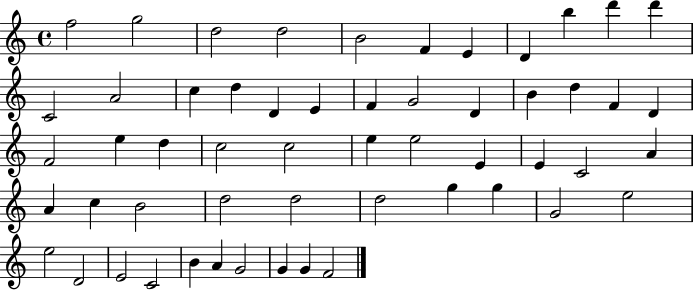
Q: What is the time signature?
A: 4/4